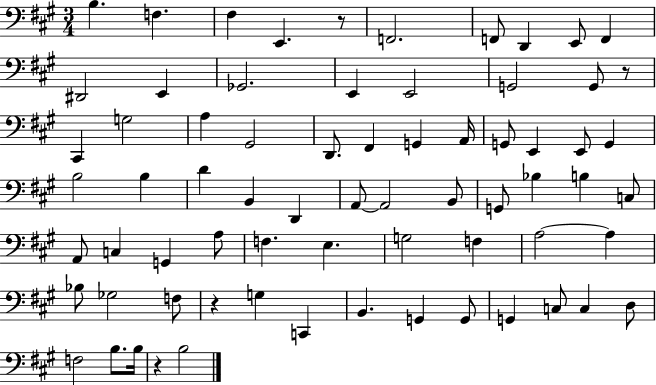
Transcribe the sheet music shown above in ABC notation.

X:1
T:
M:3/4
L:1/8
K:A clef=bass
B,3 =F,3 | F,2 E,,3 z | =F,,6 | =F,, D,,2 E,, =F,,2 |
^D,,4 E,,2 | _G,,6 | E,,2 E,,4 | =G,,4 =G,, z |
C,,2 =G,4 | A,2 G,,4 | D,,3/2 F,,2 =G,,2 A,,/2 | =G,, E,,2 E,, =G,,2 |
B,4 B,2 | D2 B,,2 D,,2 | A,,- A,,4 B,, | =G,, _B,2 =B,2 =C, |
A,, =C,2 =G,,2 A, | =F,3 E,3 | =G,4 =F,2 | A,4- A,2 |
_B, _G,4 =F, | z2 =G,2 =C,,2 | B,,3 =G,,2 =G,, | =G,,2 =C, =C,2 D, |
=F,4 B,3/2 B,/2 | z2 B,4 |]